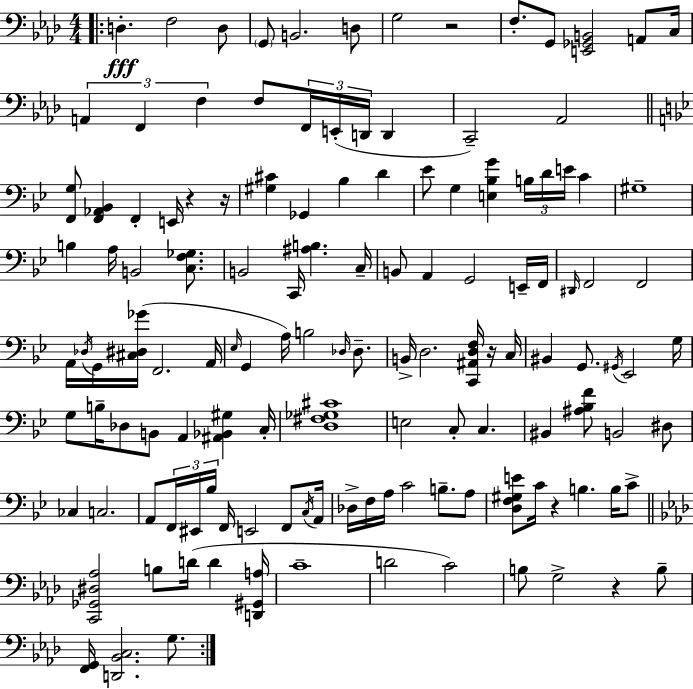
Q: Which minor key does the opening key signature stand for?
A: F minor